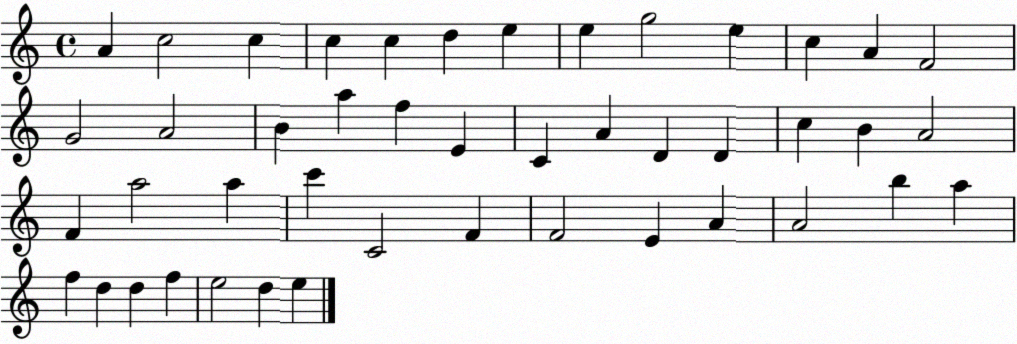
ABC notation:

X:1
T:
M:C
L:1/8
K:C
A2 c4 c2 | c2 c2 d2 e2 | e2 g4 e2 | c2 A2 F4 |
G4 A4 | B2 a2 f2 E2 | C2 A2 D2 D2 | c2 B2 A4 |
F2 a4 a2 | c'2 C4 F2 | F4 E2 A2 | A4 b2 a2 |
f2 d2 d2 f2 | e4 d2 e2 |]